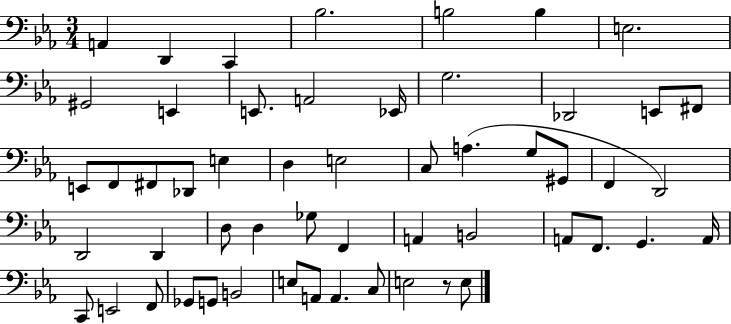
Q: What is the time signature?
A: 3/4